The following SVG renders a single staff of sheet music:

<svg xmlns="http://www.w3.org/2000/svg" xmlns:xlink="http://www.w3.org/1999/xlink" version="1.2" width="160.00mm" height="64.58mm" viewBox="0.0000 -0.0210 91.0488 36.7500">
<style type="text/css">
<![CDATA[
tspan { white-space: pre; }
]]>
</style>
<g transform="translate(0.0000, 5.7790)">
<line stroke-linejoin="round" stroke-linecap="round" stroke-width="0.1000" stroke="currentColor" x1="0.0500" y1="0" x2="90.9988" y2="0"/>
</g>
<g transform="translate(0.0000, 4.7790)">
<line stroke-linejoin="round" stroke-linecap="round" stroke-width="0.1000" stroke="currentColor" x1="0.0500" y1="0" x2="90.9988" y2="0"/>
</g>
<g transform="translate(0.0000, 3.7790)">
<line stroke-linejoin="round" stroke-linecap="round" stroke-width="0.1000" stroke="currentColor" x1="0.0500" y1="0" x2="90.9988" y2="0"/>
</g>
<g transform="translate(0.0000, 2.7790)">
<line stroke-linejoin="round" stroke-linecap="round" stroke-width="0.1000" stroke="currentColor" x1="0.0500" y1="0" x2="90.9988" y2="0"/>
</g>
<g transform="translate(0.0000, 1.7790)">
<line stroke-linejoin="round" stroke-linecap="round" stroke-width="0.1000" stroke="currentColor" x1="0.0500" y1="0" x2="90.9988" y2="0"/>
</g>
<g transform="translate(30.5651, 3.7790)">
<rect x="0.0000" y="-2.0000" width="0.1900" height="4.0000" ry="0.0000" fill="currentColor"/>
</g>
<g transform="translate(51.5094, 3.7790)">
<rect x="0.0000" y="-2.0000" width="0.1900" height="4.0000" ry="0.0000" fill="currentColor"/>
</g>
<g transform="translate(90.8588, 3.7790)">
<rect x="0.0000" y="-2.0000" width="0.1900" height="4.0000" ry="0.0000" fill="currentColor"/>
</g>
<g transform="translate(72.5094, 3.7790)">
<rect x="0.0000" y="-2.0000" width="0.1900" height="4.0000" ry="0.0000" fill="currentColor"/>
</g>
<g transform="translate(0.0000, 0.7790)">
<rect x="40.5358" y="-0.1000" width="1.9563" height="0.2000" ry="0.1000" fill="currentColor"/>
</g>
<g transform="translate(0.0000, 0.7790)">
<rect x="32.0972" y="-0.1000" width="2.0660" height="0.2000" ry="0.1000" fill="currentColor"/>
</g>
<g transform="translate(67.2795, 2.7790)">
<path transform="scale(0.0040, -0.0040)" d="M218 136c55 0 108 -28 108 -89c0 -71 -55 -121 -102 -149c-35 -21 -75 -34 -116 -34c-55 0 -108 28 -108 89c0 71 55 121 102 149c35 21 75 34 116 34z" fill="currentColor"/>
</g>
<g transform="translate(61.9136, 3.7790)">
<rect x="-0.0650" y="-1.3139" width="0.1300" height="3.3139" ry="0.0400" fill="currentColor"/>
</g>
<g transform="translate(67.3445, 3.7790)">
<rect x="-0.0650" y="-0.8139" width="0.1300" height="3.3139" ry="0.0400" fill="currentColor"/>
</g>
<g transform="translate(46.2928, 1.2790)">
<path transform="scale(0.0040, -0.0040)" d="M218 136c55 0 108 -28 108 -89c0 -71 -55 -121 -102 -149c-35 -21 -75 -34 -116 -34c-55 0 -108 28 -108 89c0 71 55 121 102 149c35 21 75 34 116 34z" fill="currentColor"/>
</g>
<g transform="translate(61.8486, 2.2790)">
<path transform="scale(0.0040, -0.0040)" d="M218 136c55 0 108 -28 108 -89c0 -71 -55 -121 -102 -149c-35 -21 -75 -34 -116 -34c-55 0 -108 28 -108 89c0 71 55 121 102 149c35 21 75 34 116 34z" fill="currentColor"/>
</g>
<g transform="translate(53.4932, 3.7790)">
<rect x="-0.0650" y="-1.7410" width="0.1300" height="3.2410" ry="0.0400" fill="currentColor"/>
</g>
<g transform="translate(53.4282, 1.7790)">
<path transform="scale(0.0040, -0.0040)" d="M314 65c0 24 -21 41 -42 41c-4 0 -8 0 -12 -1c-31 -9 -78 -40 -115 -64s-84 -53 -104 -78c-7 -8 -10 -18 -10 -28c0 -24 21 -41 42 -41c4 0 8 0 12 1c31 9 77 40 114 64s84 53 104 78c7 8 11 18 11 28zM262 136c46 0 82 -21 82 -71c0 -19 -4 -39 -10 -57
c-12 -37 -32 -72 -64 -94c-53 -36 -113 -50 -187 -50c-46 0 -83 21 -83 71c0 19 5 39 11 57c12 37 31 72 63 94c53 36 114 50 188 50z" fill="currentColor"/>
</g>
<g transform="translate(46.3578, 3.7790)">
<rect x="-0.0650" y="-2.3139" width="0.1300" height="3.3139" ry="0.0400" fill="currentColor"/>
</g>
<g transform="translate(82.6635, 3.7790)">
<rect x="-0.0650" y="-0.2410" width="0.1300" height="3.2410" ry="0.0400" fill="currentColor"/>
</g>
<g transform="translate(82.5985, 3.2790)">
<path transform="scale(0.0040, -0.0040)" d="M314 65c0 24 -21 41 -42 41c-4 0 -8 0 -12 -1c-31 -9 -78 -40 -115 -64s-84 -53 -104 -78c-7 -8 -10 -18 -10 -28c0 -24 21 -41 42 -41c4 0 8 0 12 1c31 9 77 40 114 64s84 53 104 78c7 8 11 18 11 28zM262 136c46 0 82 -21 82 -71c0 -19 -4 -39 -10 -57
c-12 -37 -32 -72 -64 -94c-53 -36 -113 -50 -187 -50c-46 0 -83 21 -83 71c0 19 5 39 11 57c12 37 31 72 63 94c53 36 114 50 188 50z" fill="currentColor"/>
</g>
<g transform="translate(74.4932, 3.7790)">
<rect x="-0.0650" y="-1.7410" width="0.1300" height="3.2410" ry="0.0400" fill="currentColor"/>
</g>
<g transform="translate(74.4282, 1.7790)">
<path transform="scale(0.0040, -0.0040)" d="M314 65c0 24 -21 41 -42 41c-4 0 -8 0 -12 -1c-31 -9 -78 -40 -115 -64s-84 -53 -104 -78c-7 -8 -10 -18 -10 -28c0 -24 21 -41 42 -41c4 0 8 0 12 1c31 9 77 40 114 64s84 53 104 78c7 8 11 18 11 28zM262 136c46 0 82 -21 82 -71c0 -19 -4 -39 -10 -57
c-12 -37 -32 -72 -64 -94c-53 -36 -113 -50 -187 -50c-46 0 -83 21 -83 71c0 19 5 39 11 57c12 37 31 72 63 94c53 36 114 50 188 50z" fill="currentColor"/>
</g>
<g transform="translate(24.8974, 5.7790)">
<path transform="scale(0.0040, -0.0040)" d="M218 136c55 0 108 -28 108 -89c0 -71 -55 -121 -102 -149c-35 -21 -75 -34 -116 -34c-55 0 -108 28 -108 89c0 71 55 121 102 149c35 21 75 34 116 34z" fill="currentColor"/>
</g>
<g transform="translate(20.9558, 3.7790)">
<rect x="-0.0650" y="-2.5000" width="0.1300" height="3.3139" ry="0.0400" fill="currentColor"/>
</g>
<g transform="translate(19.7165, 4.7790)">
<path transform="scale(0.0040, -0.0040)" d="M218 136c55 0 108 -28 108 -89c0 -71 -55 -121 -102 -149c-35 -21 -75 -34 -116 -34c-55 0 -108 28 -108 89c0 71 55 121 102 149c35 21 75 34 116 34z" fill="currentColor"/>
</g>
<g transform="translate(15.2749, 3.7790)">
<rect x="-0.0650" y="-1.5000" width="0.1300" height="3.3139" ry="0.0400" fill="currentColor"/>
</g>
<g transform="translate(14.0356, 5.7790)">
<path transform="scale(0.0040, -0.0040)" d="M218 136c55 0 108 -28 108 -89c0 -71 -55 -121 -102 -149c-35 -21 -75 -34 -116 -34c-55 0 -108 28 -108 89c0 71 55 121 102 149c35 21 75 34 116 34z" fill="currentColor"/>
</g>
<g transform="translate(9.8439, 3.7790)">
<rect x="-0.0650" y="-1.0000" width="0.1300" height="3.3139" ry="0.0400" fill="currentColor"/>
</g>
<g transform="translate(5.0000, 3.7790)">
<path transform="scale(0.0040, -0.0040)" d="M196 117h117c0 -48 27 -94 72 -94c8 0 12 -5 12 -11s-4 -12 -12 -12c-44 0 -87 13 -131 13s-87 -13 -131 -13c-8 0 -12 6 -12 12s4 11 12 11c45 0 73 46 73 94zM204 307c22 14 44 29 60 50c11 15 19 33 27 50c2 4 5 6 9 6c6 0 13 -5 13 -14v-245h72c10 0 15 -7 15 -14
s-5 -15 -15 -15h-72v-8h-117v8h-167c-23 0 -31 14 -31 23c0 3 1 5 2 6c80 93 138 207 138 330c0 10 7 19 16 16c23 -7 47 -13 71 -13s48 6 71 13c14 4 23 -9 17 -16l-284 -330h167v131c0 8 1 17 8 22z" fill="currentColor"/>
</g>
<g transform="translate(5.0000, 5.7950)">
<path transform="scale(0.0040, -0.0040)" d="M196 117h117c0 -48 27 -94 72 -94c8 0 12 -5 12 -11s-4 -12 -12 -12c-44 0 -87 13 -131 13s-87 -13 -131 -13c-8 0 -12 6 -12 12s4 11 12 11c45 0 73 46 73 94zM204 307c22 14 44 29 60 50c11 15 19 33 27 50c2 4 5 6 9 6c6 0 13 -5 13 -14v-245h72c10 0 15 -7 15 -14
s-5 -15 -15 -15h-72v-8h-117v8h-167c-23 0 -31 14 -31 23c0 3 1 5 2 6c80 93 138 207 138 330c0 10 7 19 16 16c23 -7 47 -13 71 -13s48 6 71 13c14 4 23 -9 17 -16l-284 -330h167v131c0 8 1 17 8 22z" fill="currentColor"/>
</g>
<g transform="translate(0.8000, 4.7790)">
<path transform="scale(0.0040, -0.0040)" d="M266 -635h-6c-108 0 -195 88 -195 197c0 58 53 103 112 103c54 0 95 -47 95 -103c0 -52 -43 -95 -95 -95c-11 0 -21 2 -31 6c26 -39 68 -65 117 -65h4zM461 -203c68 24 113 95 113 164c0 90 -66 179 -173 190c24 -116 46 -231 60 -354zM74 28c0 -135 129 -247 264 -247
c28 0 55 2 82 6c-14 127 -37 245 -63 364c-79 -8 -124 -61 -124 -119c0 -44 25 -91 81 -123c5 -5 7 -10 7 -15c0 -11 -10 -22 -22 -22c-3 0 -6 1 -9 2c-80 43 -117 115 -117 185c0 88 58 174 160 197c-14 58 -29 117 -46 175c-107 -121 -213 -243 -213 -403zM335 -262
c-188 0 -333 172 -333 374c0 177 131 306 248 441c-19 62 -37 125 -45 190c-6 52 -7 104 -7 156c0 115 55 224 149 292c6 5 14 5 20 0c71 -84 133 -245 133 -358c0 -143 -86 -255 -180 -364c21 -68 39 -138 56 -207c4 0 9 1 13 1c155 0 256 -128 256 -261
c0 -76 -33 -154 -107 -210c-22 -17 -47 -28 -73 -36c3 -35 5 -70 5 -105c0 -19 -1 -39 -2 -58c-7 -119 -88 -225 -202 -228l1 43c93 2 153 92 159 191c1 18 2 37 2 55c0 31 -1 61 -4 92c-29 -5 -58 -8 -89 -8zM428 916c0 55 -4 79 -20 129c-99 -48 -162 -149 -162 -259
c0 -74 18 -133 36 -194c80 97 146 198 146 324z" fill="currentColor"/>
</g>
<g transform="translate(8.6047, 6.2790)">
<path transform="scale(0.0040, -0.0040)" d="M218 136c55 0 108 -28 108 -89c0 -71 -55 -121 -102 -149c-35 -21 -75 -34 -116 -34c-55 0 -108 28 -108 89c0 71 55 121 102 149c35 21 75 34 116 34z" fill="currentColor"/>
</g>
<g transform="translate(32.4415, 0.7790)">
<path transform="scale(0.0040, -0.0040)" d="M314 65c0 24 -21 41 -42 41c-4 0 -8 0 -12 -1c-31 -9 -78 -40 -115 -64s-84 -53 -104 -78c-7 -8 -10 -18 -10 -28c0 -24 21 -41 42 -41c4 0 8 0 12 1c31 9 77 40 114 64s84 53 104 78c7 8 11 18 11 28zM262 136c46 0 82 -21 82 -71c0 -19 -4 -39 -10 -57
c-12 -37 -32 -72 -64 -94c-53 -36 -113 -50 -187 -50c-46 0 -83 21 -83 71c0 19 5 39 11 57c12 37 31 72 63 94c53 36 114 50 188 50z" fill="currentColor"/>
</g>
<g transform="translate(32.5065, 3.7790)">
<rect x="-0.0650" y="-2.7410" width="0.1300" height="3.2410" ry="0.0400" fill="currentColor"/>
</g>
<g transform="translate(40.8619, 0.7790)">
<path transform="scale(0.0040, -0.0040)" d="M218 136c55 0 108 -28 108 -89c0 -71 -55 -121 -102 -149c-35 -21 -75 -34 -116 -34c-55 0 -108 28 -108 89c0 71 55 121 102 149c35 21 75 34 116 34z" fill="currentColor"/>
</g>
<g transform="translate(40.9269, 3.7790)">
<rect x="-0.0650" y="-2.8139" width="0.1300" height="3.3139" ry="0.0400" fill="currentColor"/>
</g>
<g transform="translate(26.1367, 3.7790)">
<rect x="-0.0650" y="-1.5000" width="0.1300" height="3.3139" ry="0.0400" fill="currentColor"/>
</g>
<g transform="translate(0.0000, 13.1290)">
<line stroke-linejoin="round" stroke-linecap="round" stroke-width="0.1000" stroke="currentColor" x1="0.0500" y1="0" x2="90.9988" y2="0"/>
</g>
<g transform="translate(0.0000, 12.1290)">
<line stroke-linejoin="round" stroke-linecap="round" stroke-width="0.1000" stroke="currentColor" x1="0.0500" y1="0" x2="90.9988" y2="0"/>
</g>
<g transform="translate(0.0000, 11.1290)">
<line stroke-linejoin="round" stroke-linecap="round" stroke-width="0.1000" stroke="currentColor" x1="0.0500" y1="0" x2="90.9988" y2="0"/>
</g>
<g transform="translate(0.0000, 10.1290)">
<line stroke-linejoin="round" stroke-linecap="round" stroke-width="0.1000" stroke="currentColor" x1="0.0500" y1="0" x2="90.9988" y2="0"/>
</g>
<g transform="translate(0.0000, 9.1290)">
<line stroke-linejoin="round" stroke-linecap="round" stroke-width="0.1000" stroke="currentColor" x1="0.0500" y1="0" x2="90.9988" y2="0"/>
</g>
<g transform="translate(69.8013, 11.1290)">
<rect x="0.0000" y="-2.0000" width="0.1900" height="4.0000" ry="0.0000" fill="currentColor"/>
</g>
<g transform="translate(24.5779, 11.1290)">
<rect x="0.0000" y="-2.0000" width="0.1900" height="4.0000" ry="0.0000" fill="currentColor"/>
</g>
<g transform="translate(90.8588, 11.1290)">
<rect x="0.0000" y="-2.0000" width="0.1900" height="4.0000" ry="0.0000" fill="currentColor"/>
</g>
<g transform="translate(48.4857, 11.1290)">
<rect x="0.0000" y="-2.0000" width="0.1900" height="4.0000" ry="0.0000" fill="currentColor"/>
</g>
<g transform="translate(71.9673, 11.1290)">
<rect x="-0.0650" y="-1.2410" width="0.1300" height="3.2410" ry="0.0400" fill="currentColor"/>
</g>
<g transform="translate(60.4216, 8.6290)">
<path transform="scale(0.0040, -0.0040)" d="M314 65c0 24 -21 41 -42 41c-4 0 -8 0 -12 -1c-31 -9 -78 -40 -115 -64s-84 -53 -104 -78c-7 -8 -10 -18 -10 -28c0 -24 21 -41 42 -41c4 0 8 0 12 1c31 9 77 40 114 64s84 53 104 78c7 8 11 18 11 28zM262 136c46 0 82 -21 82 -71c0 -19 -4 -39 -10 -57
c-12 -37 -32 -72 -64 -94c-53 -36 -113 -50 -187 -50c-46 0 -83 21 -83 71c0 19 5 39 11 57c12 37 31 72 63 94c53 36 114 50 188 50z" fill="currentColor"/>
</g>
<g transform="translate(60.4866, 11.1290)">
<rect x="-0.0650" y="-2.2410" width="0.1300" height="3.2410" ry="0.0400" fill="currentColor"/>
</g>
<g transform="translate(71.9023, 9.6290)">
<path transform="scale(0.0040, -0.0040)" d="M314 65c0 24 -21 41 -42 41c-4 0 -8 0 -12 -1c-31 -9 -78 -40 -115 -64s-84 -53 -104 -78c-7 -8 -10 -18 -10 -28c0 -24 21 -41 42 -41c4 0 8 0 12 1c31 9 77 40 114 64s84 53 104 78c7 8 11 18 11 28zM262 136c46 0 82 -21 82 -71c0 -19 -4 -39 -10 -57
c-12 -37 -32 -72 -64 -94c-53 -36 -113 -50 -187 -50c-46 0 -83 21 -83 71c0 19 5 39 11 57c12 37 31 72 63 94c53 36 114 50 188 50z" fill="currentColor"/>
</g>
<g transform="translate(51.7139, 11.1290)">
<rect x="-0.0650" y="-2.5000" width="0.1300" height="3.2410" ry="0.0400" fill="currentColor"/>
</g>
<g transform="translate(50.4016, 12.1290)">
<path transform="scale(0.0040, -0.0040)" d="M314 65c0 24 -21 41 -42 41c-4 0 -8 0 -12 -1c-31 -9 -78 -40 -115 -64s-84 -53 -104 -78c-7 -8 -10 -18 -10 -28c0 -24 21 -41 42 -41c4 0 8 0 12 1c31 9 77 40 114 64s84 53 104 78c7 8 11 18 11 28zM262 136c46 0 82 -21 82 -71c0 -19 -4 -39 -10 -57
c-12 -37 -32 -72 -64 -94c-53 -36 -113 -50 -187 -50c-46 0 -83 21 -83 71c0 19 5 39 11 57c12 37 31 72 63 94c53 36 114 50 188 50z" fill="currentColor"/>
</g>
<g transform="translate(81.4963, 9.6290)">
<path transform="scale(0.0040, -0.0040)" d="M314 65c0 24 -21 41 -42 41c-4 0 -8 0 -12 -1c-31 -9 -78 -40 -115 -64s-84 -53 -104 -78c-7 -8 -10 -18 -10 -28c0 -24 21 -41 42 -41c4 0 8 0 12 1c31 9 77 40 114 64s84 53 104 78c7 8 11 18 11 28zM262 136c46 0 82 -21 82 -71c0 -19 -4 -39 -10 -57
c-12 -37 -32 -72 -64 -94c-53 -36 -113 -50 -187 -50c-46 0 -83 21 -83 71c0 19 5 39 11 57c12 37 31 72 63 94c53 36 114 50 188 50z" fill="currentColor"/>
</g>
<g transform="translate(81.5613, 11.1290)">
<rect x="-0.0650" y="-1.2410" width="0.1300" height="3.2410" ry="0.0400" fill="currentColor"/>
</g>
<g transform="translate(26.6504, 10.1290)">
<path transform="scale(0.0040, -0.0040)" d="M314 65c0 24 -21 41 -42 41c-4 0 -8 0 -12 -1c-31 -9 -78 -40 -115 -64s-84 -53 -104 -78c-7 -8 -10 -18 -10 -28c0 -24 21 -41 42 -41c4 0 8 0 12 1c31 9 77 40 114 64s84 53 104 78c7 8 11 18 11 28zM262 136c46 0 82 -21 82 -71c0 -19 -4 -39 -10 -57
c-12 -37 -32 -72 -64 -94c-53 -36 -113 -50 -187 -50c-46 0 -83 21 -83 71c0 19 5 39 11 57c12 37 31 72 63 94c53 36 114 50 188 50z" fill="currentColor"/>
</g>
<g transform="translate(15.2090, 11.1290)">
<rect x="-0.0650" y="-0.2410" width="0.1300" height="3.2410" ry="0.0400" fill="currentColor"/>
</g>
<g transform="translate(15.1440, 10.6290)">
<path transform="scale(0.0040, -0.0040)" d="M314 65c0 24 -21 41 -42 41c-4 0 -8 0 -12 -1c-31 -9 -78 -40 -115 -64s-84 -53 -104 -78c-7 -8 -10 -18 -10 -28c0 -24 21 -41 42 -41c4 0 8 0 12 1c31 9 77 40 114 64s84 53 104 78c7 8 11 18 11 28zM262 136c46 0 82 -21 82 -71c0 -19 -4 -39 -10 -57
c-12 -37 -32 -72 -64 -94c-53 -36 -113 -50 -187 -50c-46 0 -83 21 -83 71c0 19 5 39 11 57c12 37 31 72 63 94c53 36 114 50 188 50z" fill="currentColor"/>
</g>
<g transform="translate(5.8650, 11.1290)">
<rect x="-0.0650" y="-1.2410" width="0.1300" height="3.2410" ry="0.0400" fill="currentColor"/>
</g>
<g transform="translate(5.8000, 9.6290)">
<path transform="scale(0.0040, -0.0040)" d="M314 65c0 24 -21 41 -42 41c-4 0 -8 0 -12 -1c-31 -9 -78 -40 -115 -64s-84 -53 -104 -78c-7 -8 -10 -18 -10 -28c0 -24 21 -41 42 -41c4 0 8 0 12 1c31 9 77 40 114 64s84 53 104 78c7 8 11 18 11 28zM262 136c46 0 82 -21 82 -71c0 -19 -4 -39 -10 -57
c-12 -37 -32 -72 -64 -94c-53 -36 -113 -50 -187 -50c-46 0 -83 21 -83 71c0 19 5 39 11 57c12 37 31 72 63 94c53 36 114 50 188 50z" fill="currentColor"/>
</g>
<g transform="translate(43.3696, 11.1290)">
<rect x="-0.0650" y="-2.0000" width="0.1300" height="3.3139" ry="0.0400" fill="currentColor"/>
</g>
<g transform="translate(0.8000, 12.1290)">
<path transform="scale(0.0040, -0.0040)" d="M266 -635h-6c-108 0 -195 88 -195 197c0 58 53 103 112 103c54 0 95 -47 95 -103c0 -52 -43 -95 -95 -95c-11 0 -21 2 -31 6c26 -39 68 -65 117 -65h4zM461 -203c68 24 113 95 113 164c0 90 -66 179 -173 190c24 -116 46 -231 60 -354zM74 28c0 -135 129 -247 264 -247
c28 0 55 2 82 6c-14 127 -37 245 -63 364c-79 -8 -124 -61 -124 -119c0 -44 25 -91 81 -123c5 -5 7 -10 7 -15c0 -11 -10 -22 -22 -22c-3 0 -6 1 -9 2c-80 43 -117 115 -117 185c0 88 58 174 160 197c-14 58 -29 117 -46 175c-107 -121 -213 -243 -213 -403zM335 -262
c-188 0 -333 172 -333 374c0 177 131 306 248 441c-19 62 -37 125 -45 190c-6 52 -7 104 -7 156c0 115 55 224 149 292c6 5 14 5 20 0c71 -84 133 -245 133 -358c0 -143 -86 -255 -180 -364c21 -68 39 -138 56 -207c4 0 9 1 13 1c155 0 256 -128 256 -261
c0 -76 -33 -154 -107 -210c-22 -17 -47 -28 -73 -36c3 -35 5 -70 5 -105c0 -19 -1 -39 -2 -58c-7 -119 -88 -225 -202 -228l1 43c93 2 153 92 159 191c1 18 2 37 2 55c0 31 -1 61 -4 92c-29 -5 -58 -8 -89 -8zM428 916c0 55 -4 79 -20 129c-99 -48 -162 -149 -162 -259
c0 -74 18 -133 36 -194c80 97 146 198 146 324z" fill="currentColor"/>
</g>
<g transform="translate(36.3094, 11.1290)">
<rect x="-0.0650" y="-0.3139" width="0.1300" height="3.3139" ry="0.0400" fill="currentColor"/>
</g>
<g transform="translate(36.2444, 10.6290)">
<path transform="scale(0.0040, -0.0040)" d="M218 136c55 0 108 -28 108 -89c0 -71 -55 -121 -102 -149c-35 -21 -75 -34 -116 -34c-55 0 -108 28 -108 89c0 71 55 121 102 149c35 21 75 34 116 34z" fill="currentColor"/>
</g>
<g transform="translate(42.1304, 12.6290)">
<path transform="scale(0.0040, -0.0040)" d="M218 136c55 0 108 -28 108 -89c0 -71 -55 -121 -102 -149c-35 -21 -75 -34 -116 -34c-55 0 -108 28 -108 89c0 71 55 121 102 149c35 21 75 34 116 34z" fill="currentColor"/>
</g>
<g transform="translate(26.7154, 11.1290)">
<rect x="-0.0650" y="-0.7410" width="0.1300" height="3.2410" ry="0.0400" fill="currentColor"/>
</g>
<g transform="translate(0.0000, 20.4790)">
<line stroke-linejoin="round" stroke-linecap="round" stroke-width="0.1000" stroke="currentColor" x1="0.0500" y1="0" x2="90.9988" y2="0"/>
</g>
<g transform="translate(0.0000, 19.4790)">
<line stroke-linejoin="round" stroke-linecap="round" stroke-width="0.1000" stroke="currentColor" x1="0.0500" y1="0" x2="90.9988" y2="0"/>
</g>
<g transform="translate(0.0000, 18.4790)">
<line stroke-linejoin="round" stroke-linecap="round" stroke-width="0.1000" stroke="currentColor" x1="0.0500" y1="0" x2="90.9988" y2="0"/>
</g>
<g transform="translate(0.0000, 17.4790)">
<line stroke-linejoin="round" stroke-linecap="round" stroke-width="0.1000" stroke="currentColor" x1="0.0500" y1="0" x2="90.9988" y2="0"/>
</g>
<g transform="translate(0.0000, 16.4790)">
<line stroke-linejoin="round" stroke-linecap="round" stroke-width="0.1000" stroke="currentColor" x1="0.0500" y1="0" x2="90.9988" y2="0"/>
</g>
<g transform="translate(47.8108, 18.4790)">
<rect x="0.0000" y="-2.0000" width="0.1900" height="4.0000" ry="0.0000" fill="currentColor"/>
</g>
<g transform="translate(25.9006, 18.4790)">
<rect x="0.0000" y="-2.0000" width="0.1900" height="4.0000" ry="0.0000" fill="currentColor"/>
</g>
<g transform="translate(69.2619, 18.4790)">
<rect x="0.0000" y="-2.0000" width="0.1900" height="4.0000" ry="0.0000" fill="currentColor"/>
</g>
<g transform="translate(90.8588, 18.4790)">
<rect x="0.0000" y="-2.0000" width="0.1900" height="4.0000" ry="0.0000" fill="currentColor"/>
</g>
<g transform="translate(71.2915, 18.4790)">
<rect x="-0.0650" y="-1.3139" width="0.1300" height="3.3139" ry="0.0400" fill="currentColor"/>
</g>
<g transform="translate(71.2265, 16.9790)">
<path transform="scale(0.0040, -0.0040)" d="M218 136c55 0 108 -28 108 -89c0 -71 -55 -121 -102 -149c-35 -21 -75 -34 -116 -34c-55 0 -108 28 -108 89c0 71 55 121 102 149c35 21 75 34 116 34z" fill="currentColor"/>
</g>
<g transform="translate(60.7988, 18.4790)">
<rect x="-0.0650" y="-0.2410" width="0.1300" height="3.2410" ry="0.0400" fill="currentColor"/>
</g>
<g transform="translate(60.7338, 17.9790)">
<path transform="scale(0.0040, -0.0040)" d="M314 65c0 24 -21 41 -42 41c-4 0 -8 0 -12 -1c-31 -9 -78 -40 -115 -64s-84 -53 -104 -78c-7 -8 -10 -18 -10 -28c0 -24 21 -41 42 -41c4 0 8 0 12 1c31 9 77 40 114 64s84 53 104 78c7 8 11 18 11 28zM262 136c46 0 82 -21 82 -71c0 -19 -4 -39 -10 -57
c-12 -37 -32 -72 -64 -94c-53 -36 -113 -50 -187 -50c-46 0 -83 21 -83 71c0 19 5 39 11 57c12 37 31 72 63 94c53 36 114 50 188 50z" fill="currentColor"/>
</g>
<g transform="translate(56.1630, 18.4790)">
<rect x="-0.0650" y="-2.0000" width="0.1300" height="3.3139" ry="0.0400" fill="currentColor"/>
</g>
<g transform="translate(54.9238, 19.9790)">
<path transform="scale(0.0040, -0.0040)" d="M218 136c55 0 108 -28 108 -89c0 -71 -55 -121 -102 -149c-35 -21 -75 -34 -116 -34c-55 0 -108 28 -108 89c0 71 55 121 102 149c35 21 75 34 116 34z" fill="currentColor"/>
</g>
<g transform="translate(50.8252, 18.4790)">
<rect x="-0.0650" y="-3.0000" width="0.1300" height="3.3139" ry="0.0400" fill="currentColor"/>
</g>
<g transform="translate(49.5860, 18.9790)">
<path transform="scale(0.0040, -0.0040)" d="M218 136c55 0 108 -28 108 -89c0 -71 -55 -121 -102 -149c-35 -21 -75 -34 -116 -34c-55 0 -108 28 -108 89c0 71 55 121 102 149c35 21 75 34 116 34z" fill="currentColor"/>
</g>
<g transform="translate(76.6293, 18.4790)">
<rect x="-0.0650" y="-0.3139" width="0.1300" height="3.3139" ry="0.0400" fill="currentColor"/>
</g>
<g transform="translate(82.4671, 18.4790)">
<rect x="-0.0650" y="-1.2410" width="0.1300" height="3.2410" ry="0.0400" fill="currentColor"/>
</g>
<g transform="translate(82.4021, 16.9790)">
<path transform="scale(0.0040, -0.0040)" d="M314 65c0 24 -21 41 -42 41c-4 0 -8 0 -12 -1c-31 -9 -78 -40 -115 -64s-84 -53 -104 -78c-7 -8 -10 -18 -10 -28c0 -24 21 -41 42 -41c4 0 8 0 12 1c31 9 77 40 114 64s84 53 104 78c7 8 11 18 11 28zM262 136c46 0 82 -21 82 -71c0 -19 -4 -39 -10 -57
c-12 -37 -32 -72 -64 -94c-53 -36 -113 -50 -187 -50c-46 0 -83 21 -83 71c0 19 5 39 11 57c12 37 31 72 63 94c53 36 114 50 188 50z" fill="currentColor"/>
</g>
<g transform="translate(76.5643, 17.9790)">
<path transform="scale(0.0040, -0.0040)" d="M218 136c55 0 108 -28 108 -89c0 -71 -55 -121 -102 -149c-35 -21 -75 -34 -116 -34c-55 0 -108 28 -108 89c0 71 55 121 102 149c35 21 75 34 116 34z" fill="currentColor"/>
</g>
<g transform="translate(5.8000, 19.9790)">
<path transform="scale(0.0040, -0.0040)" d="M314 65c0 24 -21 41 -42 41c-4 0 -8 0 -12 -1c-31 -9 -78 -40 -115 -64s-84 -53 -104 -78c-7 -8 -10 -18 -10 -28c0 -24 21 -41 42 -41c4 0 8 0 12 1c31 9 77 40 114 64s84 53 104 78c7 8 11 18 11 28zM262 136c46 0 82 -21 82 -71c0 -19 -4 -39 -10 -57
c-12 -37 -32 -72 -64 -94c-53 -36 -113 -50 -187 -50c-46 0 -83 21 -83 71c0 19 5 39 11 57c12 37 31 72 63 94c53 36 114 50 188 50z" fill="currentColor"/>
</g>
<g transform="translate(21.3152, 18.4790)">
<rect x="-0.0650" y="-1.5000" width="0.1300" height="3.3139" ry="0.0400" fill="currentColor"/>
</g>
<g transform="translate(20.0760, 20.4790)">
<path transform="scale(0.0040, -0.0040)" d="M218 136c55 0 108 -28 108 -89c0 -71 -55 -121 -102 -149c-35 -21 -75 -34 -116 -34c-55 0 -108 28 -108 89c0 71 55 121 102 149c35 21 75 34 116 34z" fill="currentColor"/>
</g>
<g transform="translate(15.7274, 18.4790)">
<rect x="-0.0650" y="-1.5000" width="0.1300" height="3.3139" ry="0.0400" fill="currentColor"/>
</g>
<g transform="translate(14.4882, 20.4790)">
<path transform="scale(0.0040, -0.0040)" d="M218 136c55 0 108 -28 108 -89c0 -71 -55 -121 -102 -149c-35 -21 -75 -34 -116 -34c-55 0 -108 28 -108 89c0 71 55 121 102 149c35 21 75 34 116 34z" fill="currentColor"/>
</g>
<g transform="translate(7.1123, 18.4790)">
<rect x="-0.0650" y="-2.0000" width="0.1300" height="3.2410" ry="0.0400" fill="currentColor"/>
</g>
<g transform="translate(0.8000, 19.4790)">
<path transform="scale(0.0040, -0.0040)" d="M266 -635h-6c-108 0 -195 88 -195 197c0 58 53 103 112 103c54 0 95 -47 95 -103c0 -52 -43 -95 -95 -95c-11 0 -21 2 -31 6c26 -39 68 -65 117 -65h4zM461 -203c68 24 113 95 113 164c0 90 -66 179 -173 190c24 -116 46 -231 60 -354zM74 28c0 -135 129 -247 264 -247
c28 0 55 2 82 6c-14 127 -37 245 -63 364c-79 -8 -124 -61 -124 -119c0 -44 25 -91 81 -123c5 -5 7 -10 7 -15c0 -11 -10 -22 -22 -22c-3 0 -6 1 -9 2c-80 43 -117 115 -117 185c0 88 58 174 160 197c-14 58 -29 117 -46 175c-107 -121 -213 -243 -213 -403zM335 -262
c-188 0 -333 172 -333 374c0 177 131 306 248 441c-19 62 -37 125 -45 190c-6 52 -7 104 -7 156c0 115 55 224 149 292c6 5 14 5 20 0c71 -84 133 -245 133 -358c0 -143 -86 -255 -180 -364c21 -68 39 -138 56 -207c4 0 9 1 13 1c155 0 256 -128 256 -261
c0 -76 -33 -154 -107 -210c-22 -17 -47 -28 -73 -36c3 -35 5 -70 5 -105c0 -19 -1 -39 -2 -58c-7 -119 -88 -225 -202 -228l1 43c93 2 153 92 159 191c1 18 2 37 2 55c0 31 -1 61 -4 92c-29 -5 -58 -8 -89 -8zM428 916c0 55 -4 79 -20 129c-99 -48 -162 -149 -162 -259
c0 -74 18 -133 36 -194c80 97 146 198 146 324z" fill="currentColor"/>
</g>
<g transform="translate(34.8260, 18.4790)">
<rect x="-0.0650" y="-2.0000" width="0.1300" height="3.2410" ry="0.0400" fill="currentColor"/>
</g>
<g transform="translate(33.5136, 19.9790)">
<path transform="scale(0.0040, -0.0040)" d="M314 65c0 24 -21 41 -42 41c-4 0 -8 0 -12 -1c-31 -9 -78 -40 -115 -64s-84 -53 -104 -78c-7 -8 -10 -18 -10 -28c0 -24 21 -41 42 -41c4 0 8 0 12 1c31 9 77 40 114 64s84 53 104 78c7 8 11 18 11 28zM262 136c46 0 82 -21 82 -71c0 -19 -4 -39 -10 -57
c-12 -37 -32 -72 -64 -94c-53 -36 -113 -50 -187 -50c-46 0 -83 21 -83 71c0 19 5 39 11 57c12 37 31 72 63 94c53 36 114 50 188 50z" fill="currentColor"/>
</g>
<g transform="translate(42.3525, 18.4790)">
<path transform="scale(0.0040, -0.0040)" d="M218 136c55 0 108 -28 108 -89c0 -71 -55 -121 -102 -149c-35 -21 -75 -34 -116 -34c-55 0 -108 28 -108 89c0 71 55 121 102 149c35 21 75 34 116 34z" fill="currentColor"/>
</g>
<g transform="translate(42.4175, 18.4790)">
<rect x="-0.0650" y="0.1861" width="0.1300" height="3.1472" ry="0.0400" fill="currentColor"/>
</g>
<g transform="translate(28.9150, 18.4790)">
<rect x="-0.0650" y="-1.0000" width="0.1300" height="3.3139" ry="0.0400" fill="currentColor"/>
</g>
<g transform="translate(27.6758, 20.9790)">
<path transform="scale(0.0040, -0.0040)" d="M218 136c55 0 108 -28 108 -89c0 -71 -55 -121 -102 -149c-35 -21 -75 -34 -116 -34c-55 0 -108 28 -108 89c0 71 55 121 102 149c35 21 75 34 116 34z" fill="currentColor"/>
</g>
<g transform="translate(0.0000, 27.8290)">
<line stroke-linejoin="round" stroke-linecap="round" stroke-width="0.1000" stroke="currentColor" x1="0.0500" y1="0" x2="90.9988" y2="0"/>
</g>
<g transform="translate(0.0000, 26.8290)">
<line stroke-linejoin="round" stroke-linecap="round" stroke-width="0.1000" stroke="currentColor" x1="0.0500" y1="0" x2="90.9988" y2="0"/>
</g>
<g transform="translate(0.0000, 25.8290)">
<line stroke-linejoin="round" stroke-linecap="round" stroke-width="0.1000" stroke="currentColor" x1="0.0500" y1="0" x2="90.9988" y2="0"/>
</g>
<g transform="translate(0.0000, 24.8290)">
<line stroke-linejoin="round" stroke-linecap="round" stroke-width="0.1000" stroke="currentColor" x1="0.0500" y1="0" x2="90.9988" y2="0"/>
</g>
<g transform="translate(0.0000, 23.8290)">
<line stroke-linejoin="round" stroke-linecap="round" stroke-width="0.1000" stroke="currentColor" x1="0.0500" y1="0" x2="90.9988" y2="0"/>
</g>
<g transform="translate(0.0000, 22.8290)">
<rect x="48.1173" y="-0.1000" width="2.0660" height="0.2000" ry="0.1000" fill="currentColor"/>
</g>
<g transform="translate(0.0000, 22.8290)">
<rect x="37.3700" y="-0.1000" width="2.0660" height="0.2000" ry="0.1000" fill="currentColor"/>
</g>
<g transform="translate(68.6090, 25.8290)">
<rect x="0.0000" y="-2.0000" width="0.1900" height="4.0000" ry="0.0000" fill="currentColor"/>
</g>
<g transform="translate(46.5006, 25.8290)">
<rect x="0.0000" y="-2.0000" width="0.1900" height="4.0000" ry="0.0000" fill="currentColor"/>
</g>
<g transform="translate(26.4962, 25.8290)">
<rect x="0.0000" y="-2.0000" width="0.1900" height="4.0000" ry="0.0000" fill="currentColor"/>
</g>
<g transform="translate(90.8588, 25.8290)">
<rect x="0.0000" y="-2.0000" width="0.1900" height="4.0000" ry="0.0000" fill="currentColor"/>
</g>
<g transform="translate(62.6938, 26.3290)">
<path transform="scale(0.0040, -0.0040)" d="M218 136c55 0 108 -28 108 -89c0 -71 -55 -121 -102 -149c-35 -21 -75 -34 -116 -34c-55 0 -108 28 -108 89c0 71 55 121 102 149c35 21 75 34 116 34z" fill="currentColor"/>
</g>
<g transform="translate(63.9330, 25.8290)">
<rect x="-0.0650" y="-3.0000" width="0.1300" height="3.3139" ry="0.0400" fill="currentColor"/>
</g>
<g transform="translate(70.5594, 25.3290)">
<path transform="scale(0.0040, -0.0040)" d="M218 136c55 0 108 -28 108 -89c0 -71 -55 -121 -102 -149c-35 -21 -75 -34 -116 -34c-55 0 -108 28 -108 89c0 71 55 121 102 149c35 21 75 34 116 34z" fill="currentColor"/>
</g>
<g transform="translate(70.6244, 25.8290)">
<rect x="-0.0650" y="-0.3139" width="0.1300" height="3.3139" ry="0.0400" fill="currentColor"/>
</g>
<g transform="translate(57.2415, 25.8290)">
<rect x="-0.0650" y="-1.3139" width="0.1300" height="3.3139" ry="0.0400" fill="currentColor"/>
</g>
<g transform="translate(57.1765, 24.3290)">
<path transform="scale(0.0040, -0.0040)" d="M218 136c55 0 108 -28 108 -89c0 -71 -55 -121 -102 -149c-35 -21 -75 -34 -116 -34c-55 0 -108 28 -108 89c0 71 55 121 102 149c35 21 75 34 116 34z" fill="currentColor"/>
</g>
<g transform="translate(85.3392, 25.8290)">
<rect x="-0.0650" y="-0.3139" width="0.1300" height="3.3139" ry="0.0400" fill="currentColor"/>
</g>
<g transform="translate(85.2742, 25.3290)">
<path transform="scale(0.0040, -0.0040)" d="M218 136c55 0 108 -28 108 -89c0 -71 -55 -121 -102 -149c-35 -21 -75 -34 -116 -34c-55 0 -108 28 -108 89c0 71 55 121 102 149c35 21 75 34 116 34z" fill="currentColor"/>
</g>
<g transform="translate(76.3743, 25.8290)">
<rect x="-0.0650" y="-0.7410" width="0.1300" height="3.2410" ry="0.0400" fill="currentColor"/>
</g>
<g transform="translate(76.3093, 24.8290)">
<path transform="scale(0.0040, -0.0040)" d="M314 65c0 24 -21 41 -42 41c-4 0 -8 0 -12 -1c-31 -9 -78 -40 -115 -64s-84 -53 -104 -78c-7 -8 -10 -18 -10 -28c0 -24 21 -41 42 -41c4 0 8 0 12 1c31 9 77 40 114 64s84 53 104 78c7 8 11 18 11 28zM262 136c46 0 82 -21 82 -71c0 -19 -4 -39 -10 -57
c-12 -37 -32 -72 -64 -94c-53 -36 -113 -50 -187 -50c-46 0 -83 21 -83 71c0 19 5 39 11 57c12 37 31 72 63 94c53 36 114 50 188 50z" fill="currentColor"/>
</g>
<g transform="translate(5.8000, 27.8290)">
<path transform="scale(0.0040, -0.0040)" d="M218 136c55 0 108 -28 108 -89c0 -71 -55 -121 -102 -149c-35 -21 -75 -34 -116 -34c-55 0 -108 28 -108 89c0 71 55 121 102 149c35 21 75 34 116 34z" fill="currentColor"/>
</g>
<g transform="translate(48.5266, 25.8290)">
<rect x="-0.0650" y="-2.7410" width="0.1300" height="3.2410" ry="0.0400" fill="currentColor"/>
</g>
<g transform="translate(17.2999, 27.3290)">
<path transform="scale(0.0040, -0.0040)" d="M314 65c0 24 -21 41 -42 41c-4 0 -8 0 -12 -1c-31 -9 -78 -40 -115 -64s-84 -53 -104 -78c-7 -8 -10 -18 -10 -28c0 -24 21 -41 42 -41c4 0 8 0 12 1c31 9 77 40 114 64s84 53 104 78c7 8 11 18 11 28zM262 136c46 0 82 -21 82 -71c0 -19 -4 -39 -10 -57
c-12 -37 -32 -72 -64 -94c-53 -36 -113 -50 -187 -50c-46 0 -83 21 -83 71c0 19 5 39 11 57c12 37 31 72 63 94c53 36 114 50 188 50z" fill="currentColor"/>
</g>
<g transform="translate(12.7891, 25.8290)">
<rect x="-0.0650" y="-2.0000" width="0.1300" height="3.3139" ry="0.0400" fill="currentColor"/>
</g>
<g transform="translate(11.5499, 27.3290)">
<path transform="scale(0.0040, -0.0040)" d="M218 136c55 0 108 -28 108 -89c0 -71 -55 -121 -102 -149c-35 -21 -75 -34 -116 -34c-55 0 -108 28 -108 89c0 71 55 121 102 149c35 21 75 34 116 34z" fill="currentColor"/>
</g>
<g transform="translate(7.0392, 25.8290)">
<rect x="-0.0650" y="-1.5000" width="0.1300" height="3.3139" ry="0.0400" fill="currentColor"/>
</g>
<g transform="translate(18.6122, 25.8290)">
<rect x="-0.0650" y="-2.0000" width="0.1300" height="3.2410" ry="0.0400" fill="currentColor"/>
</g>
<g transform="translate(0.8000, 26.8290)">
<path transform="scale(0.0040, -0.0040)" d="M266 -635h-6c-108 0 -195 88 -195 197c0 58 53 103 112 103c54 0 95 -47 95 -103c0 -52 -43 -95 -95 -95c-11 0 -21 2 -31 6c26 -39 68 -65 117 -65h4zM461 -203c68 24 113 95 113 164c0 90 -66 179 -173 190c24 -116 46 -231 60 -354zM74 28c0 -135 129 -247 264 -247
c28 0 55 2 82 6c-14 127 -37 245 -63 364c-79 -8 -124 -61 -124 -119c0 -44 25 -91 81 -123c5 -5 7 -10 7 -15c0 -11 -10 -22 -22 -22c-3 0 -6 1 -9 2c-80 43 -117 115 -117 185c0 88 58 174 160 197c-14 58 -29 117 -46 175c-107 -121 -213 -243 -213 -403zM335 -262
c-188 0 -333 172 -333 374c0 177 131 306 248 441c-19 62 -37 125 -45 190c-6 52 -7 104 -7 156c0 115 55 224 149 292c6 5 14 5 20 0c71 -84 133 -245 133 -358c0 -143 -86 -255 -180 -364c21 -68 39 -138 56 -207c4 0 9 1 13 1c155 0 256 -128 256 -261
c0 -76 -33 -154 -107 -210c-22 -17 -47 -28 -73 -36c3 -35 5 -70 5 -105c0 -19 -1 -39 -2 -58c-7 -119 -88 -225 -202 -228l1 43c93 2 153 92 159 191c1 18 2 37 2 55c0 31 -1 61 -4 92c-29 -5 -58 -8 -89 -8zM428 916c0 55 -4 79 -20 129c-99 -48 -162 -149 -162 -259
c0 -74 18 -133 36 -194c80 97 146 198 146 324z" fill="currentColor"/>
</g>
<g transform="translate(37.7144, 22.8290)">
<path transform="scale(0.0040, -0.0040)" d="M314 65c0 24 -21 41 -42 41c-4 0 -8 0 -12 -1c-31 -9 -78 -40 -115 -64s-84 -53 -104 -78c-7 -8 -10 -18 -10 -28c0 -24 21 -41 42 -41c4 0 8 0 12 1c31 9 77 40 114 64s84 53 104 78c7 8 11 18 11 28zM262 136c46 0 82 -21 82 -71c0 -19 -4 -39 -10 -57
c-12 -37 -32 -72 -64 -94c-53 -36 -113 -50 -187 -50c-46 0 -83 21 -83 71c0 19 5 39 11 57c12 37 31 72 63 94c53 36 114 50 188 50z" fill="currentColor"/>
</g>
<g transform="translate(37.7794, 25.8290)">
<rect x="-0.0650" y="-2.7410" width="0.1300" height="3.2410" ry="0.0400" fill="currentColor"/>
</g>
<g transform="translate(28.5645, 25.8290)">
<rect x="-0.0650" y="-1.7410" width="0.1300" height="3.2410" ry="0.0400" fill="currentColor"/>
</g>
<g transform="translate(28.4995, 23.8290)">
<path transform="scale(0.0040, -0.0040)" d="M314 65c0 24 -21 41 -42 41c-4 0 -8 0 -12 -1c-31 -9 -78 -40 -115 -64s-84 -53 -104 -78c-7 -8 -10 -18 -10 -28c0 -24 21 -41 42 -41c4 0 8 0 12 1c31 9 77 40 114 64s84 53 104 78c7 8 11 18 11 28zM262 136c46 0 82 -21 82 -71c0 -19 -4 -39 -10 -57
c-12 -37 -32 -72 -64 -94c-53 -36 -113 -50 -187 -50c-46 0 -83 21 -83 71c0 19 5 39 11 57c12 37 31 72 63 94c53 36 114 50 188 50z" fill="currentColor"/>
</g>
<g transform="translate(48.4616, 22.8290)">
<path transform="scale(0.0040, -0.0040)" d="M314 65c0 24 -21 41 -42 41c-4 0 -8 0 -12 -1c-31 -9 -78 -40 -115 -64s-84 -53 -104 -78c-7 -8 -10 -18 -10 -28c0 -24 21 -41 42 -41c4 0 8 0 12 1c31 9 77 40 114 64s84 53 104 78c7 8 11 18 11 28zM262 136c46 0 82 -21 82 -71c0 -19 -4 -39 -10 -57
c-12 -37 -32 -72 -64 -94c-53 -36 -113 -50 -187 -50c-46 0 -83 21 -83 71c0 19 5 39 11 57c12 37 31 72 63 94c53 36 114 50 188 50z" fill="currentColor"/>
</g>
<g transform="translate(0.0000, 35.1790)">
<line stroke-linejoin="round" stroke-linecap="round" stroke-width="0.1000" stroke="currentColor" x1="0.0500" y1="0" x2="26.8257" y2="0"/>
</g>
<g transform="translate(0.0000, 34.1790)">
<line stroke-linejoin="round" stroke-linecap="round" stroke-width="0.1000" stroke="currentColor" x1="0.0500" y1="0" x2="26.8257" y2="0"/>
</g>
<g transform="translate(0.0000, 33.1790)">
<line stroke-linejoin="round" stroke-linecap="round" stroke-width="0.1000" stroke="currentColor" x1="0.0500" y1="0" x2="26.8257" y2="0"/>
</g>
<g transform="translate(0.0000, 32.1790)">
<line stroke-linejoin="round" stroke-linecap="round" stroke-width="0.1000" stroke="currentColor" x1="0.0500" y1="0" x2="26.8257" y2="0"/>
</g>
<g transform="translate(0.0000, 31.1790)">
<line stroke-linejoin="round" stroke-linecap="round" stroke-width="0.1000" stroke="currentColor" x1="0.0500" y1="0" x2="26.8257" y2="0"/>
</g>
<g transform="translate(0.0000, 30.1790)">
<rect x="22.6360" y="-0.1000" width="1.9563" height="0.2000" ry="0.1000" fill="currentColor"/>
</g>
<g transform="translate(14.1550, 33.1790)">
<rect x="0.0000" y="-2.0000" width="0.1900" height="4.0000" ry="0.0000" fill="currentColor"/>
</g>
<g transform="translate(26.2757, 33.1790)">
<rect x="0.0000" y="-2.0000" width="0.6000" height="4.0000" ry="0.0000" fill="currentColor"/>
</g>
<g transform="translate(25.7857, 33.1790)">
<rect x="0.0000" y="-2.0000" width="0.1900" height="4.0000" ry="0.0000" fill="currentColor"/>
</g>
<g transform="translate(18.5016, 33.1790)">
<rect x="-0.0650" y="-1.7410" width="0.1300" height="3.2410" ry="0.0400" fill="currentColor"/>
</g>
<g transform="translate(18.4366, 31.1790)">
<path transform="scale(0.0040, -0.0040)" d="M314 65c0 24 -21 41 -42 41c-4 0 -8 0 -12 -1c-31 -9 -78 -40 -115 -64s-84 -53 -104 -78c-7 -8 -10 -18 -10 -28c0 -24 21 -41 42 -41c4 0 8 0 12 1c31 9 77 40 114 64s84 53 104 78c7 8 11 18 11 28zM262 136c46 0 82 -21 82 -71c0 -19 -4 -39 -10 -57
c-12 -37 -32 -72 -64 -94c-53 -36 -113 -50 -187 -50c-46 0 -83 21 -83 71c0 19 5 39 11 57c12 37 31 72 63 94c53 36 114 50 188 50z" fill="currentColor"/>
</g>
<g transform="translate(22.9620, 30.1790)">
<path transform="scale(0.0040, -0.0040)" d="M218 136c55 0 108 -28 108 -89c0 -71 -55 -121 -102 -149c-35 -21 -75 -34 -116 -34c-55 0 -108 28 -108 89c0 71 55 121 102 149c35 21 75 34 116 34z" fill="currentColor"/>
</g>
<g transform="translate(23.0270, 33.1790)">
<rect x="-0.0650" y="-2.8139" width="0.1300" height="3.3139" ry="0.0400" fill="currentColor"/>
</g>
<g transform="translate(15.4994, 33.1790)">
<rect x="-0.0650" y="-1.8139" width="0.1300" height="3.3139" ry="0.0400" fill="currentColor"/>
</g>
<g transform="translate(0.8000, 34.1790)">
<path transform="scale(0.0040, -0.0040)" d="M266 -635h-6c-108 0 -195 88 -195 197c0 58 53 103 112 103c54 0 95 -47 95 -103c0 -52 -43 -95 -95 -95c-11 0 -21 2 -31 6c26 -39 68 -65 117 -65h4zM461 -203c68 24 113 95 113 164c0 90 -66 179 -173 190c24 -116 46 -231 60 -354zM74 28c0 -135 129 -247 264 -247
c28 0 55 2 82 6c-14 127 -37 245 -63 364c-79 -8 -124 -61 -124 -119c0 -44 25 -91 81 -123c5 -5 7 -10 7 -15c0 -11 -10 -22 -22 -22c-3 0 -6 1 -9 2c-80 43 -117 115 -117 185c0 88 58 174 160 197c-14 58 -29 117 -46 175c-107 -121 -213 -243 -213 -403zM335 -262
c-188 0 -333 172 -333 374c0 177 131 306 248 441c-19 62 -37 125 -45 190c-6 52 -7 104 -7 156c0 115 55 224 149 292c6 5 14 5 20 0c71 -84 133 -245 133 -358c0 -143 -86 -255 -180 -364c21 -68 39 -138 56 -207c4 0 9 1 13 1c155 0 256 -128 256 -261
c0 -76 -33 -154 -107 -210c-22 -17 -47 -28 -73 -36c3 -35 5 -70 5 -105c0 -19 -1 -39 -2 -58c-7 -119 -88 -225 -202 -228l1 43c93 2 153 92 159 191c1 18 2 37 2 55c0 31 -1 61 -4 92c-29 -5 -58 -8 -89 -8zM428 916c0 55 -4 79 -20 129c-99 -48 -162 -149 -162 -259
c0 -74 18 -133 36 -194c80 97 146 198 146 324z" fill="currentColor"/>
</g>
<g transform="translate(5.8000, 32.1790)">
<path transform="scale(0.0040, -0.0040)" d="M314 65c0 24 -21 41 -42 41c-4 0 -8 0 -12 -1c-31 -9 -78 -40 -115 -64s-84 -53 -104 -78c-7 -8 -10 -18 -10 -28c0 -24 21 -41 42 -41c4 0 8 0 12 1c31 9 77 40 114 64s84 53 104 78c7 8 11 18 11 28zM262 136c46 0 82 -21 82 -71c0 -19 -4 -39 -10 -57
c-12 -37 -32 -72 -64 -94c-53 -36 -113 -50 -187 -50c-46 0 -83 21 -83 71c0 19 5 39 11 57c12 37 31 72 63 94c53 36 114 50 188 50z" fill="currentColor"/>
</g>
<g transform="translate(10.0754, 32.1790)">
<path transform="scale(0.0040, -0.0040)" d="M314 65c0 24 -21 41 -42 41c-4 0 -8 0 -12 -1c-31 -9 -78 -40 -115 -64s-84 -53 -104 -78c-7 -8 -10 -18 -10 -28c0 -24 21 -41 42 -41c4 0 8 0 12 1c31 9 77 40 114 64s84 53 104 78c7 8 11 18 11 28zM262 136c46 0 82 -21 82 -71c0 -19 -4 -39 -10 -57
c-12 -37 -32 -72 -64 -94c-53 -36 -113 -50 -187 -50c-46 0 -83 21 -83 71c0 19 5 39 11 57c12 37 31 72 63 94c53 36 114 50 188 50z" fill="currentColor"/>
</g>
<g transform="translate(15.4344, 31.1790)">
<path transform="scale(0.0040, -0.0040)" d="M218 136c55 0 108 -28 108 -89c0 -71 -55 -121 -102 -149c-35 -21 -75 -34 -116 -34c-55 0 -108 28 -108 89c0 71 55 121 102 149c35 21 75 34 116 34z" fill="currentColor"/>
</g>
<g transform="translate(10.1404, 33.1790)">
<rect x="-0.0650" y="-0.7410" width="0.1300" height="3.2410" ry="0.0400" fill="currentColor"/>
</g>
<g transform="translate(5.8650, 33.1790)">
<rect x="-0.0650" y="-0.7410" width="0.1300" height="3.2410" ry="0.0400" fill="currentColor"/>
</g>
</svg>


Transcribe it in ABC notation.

X:1
T:
M:4/4
L:1/8
K:C
D2 E2 G2 E2 | a4 a2 g2 | f4 e2 d2 | f4 c4 |
e4 c4 | d4 c2 F2 | G4 g4 | e4 e4 |
F4 E2 E2 | D2 F4 B2 | A2 F2 c4 | e2 c2 e4 |
E2 F2 F4 | f4 a4 | a4 e2 A2 | c2 d4 c2 |
d4 d4 | f2 f4 a2 |]